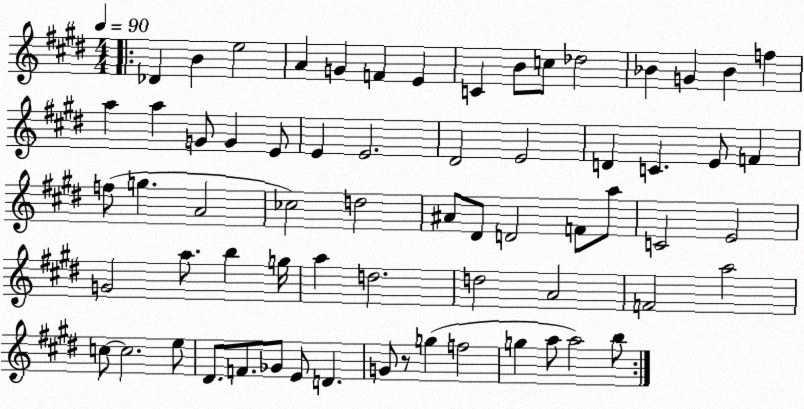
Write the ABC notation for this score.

X:1
T:
M:4/4
L:1/8
Q:1/4=90
K:E
|: _D2 B2 e4 | A2 =G2 =F2 E2 | =C2 B =c _d4 | _B2 =G2 _B2 =f2 |
a2 a2 =G =G2 E | E2 E6 | D4 E4 | =D2 =C3 E =F2 |
(=f =g3 A4 | _c4) =d4 | ^A D =D4 =F =a | =C4 E4 |
=G4 a3/2 b2 =g/2 | a2 =d6 | =d4 A4 | =F4 a4 |
=c- =c6 e | D3/2 =F3/2 _G E =D3 | =G z (=g2 =f4 | =g2 a a4) b :|